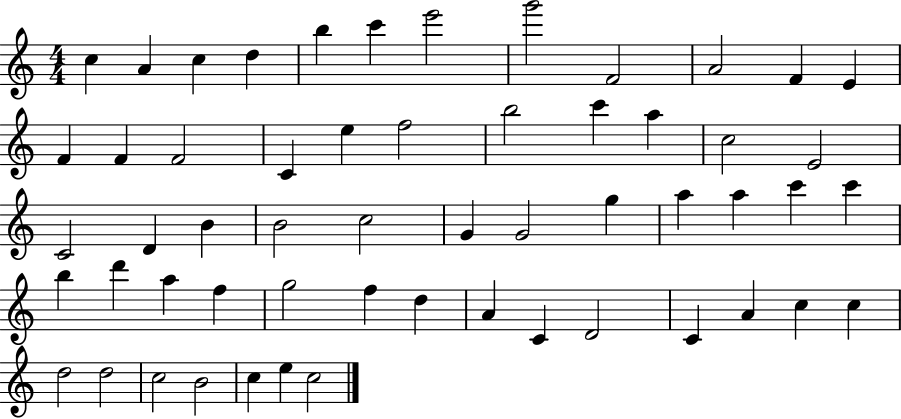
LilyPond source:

{
  \clef treble
  \numericTimeSignature
  \time 4/4
  \key c \major
  c''4 a'4 c''4 d''4 | b''4 c'''4 e'''2 | g'''2 f'2 | a'2 f'4 e'4 | \break f'4 f'4 f'2 | c'4 e''4 f''2 | b''2 c'''4 a''4 | c''2 e'2 | \break c'2 d'4 b'4 | b'2 c''2 | g'4 g'2 g''4 | a''4 a''4 c'''4 c'''4 | \break b''4 d'''4 a''4 f''4 | g''2 f''4 d''4 | a'4 c'4 d'2 | c'4 a'4 c''4 c''4 | \break d''2 d''2 | c''2 b'2 | c''4 e''4 c''2 | \bar "|."
}